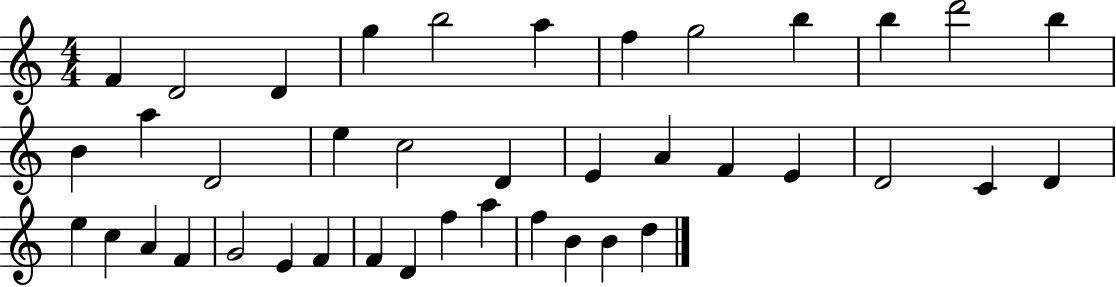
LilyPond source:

{
  \clef treble
  \numericTimeSignature
  \time 4/4
  \key c \major
  f'4 d'2 d'4 | g''4 b''2 a''4 | f''4 g''2 b''4 | b''4 d'''2 b''4 | \break b'4 a''4 d'2 | e''4 c''2 d'4 | e'4 a'4 f'4 e'4 | d'2 c'4 d'4 | \break e''4 c''4 a'4 f'4 | g'2 e'4 f'4 | f'4 d'4 f''4 a''4 | f''4 b'4 b'4 d''4 | \break \bar "|."
}